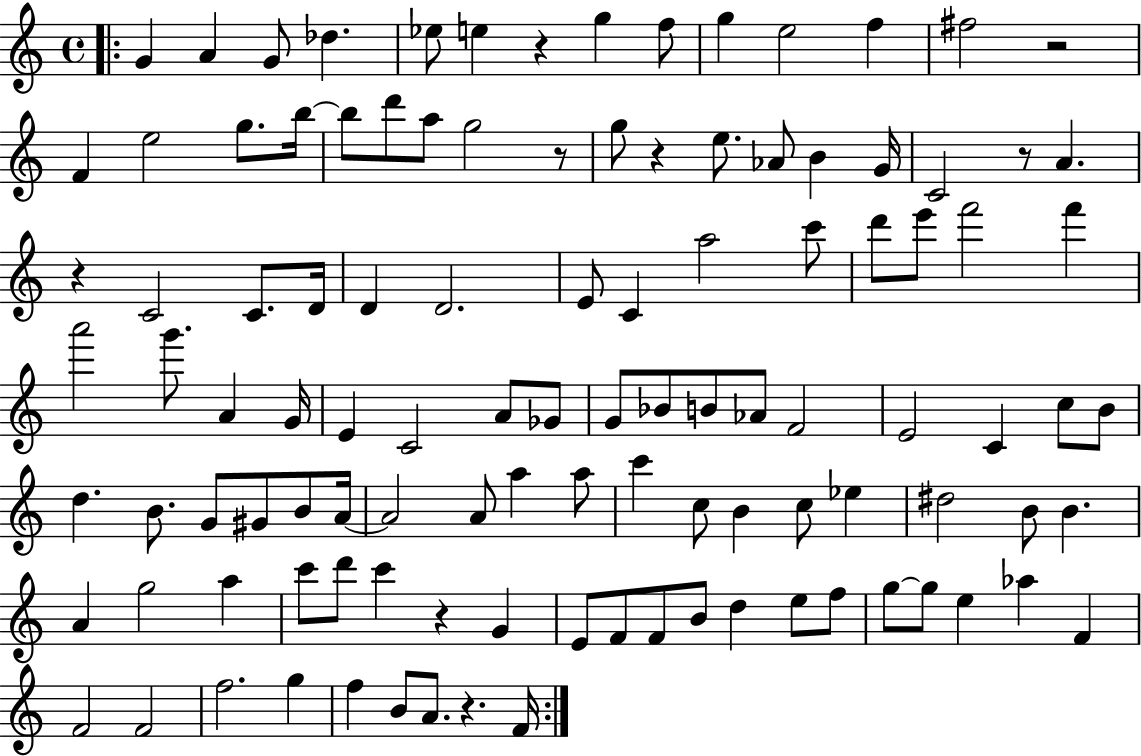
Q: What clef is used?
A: treble